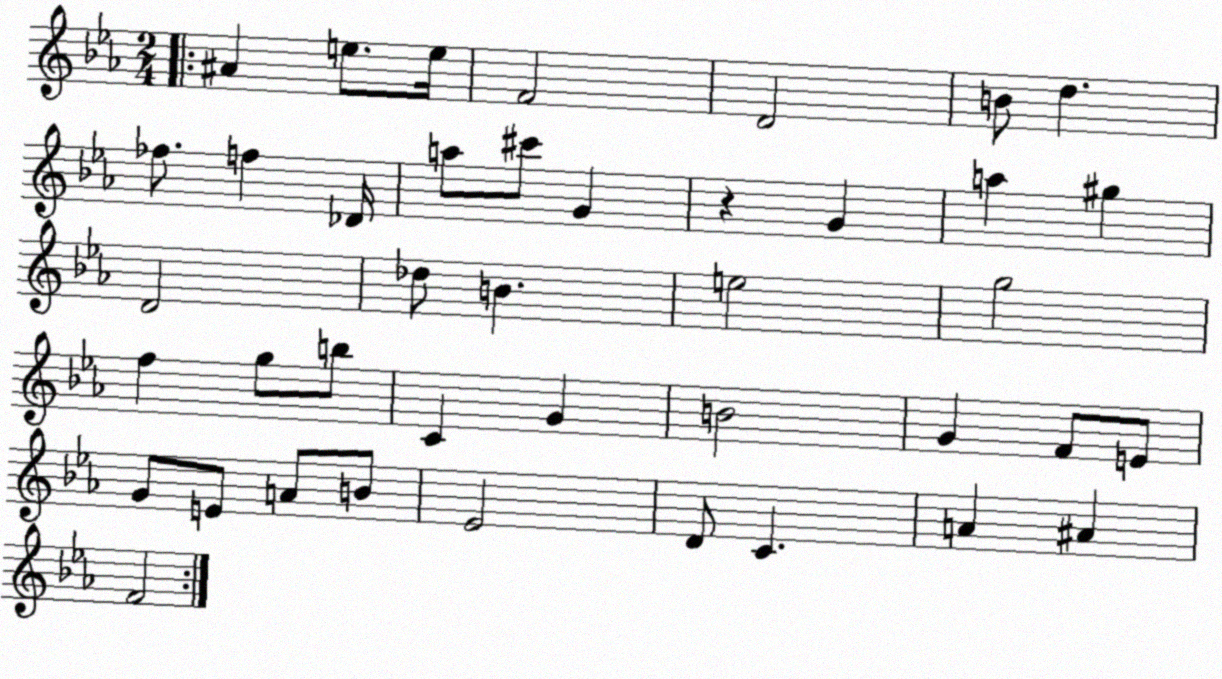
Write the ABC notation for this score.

X:1
T:
M:2/4
L:1/8
K:Eb
|: ^A2 =e3/2 =e/2 | F4 | D4 | =B d3 |
_f3/2 =f2 _D/2 | =a ^c' G2 | z2 G2 | =a2 ^g2 |
D4 | _d =B3 | =e4 | g4 |
f2 g =b | C2 G2 | =B4 | G2 F =E |
G =E =A =B | E4 | D C3 | =A2 ^A2 |
F4 :|